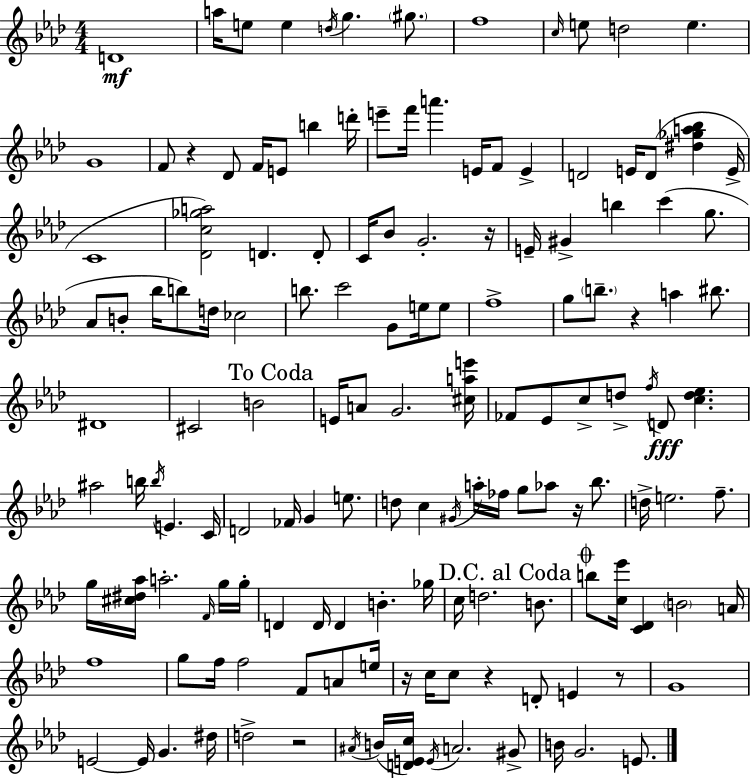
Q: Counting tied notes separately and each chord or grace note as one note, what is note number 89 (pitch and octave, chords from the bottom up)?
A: Bb5